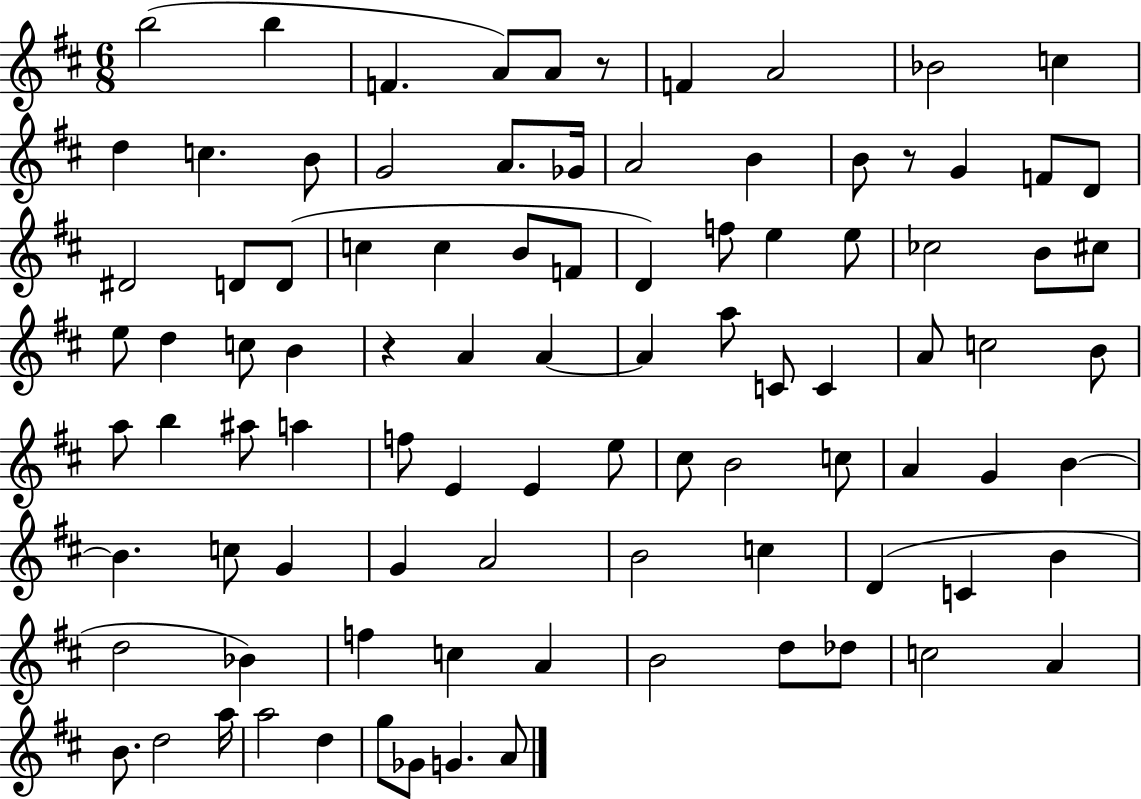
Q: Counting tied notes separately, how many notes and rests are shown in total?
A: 94